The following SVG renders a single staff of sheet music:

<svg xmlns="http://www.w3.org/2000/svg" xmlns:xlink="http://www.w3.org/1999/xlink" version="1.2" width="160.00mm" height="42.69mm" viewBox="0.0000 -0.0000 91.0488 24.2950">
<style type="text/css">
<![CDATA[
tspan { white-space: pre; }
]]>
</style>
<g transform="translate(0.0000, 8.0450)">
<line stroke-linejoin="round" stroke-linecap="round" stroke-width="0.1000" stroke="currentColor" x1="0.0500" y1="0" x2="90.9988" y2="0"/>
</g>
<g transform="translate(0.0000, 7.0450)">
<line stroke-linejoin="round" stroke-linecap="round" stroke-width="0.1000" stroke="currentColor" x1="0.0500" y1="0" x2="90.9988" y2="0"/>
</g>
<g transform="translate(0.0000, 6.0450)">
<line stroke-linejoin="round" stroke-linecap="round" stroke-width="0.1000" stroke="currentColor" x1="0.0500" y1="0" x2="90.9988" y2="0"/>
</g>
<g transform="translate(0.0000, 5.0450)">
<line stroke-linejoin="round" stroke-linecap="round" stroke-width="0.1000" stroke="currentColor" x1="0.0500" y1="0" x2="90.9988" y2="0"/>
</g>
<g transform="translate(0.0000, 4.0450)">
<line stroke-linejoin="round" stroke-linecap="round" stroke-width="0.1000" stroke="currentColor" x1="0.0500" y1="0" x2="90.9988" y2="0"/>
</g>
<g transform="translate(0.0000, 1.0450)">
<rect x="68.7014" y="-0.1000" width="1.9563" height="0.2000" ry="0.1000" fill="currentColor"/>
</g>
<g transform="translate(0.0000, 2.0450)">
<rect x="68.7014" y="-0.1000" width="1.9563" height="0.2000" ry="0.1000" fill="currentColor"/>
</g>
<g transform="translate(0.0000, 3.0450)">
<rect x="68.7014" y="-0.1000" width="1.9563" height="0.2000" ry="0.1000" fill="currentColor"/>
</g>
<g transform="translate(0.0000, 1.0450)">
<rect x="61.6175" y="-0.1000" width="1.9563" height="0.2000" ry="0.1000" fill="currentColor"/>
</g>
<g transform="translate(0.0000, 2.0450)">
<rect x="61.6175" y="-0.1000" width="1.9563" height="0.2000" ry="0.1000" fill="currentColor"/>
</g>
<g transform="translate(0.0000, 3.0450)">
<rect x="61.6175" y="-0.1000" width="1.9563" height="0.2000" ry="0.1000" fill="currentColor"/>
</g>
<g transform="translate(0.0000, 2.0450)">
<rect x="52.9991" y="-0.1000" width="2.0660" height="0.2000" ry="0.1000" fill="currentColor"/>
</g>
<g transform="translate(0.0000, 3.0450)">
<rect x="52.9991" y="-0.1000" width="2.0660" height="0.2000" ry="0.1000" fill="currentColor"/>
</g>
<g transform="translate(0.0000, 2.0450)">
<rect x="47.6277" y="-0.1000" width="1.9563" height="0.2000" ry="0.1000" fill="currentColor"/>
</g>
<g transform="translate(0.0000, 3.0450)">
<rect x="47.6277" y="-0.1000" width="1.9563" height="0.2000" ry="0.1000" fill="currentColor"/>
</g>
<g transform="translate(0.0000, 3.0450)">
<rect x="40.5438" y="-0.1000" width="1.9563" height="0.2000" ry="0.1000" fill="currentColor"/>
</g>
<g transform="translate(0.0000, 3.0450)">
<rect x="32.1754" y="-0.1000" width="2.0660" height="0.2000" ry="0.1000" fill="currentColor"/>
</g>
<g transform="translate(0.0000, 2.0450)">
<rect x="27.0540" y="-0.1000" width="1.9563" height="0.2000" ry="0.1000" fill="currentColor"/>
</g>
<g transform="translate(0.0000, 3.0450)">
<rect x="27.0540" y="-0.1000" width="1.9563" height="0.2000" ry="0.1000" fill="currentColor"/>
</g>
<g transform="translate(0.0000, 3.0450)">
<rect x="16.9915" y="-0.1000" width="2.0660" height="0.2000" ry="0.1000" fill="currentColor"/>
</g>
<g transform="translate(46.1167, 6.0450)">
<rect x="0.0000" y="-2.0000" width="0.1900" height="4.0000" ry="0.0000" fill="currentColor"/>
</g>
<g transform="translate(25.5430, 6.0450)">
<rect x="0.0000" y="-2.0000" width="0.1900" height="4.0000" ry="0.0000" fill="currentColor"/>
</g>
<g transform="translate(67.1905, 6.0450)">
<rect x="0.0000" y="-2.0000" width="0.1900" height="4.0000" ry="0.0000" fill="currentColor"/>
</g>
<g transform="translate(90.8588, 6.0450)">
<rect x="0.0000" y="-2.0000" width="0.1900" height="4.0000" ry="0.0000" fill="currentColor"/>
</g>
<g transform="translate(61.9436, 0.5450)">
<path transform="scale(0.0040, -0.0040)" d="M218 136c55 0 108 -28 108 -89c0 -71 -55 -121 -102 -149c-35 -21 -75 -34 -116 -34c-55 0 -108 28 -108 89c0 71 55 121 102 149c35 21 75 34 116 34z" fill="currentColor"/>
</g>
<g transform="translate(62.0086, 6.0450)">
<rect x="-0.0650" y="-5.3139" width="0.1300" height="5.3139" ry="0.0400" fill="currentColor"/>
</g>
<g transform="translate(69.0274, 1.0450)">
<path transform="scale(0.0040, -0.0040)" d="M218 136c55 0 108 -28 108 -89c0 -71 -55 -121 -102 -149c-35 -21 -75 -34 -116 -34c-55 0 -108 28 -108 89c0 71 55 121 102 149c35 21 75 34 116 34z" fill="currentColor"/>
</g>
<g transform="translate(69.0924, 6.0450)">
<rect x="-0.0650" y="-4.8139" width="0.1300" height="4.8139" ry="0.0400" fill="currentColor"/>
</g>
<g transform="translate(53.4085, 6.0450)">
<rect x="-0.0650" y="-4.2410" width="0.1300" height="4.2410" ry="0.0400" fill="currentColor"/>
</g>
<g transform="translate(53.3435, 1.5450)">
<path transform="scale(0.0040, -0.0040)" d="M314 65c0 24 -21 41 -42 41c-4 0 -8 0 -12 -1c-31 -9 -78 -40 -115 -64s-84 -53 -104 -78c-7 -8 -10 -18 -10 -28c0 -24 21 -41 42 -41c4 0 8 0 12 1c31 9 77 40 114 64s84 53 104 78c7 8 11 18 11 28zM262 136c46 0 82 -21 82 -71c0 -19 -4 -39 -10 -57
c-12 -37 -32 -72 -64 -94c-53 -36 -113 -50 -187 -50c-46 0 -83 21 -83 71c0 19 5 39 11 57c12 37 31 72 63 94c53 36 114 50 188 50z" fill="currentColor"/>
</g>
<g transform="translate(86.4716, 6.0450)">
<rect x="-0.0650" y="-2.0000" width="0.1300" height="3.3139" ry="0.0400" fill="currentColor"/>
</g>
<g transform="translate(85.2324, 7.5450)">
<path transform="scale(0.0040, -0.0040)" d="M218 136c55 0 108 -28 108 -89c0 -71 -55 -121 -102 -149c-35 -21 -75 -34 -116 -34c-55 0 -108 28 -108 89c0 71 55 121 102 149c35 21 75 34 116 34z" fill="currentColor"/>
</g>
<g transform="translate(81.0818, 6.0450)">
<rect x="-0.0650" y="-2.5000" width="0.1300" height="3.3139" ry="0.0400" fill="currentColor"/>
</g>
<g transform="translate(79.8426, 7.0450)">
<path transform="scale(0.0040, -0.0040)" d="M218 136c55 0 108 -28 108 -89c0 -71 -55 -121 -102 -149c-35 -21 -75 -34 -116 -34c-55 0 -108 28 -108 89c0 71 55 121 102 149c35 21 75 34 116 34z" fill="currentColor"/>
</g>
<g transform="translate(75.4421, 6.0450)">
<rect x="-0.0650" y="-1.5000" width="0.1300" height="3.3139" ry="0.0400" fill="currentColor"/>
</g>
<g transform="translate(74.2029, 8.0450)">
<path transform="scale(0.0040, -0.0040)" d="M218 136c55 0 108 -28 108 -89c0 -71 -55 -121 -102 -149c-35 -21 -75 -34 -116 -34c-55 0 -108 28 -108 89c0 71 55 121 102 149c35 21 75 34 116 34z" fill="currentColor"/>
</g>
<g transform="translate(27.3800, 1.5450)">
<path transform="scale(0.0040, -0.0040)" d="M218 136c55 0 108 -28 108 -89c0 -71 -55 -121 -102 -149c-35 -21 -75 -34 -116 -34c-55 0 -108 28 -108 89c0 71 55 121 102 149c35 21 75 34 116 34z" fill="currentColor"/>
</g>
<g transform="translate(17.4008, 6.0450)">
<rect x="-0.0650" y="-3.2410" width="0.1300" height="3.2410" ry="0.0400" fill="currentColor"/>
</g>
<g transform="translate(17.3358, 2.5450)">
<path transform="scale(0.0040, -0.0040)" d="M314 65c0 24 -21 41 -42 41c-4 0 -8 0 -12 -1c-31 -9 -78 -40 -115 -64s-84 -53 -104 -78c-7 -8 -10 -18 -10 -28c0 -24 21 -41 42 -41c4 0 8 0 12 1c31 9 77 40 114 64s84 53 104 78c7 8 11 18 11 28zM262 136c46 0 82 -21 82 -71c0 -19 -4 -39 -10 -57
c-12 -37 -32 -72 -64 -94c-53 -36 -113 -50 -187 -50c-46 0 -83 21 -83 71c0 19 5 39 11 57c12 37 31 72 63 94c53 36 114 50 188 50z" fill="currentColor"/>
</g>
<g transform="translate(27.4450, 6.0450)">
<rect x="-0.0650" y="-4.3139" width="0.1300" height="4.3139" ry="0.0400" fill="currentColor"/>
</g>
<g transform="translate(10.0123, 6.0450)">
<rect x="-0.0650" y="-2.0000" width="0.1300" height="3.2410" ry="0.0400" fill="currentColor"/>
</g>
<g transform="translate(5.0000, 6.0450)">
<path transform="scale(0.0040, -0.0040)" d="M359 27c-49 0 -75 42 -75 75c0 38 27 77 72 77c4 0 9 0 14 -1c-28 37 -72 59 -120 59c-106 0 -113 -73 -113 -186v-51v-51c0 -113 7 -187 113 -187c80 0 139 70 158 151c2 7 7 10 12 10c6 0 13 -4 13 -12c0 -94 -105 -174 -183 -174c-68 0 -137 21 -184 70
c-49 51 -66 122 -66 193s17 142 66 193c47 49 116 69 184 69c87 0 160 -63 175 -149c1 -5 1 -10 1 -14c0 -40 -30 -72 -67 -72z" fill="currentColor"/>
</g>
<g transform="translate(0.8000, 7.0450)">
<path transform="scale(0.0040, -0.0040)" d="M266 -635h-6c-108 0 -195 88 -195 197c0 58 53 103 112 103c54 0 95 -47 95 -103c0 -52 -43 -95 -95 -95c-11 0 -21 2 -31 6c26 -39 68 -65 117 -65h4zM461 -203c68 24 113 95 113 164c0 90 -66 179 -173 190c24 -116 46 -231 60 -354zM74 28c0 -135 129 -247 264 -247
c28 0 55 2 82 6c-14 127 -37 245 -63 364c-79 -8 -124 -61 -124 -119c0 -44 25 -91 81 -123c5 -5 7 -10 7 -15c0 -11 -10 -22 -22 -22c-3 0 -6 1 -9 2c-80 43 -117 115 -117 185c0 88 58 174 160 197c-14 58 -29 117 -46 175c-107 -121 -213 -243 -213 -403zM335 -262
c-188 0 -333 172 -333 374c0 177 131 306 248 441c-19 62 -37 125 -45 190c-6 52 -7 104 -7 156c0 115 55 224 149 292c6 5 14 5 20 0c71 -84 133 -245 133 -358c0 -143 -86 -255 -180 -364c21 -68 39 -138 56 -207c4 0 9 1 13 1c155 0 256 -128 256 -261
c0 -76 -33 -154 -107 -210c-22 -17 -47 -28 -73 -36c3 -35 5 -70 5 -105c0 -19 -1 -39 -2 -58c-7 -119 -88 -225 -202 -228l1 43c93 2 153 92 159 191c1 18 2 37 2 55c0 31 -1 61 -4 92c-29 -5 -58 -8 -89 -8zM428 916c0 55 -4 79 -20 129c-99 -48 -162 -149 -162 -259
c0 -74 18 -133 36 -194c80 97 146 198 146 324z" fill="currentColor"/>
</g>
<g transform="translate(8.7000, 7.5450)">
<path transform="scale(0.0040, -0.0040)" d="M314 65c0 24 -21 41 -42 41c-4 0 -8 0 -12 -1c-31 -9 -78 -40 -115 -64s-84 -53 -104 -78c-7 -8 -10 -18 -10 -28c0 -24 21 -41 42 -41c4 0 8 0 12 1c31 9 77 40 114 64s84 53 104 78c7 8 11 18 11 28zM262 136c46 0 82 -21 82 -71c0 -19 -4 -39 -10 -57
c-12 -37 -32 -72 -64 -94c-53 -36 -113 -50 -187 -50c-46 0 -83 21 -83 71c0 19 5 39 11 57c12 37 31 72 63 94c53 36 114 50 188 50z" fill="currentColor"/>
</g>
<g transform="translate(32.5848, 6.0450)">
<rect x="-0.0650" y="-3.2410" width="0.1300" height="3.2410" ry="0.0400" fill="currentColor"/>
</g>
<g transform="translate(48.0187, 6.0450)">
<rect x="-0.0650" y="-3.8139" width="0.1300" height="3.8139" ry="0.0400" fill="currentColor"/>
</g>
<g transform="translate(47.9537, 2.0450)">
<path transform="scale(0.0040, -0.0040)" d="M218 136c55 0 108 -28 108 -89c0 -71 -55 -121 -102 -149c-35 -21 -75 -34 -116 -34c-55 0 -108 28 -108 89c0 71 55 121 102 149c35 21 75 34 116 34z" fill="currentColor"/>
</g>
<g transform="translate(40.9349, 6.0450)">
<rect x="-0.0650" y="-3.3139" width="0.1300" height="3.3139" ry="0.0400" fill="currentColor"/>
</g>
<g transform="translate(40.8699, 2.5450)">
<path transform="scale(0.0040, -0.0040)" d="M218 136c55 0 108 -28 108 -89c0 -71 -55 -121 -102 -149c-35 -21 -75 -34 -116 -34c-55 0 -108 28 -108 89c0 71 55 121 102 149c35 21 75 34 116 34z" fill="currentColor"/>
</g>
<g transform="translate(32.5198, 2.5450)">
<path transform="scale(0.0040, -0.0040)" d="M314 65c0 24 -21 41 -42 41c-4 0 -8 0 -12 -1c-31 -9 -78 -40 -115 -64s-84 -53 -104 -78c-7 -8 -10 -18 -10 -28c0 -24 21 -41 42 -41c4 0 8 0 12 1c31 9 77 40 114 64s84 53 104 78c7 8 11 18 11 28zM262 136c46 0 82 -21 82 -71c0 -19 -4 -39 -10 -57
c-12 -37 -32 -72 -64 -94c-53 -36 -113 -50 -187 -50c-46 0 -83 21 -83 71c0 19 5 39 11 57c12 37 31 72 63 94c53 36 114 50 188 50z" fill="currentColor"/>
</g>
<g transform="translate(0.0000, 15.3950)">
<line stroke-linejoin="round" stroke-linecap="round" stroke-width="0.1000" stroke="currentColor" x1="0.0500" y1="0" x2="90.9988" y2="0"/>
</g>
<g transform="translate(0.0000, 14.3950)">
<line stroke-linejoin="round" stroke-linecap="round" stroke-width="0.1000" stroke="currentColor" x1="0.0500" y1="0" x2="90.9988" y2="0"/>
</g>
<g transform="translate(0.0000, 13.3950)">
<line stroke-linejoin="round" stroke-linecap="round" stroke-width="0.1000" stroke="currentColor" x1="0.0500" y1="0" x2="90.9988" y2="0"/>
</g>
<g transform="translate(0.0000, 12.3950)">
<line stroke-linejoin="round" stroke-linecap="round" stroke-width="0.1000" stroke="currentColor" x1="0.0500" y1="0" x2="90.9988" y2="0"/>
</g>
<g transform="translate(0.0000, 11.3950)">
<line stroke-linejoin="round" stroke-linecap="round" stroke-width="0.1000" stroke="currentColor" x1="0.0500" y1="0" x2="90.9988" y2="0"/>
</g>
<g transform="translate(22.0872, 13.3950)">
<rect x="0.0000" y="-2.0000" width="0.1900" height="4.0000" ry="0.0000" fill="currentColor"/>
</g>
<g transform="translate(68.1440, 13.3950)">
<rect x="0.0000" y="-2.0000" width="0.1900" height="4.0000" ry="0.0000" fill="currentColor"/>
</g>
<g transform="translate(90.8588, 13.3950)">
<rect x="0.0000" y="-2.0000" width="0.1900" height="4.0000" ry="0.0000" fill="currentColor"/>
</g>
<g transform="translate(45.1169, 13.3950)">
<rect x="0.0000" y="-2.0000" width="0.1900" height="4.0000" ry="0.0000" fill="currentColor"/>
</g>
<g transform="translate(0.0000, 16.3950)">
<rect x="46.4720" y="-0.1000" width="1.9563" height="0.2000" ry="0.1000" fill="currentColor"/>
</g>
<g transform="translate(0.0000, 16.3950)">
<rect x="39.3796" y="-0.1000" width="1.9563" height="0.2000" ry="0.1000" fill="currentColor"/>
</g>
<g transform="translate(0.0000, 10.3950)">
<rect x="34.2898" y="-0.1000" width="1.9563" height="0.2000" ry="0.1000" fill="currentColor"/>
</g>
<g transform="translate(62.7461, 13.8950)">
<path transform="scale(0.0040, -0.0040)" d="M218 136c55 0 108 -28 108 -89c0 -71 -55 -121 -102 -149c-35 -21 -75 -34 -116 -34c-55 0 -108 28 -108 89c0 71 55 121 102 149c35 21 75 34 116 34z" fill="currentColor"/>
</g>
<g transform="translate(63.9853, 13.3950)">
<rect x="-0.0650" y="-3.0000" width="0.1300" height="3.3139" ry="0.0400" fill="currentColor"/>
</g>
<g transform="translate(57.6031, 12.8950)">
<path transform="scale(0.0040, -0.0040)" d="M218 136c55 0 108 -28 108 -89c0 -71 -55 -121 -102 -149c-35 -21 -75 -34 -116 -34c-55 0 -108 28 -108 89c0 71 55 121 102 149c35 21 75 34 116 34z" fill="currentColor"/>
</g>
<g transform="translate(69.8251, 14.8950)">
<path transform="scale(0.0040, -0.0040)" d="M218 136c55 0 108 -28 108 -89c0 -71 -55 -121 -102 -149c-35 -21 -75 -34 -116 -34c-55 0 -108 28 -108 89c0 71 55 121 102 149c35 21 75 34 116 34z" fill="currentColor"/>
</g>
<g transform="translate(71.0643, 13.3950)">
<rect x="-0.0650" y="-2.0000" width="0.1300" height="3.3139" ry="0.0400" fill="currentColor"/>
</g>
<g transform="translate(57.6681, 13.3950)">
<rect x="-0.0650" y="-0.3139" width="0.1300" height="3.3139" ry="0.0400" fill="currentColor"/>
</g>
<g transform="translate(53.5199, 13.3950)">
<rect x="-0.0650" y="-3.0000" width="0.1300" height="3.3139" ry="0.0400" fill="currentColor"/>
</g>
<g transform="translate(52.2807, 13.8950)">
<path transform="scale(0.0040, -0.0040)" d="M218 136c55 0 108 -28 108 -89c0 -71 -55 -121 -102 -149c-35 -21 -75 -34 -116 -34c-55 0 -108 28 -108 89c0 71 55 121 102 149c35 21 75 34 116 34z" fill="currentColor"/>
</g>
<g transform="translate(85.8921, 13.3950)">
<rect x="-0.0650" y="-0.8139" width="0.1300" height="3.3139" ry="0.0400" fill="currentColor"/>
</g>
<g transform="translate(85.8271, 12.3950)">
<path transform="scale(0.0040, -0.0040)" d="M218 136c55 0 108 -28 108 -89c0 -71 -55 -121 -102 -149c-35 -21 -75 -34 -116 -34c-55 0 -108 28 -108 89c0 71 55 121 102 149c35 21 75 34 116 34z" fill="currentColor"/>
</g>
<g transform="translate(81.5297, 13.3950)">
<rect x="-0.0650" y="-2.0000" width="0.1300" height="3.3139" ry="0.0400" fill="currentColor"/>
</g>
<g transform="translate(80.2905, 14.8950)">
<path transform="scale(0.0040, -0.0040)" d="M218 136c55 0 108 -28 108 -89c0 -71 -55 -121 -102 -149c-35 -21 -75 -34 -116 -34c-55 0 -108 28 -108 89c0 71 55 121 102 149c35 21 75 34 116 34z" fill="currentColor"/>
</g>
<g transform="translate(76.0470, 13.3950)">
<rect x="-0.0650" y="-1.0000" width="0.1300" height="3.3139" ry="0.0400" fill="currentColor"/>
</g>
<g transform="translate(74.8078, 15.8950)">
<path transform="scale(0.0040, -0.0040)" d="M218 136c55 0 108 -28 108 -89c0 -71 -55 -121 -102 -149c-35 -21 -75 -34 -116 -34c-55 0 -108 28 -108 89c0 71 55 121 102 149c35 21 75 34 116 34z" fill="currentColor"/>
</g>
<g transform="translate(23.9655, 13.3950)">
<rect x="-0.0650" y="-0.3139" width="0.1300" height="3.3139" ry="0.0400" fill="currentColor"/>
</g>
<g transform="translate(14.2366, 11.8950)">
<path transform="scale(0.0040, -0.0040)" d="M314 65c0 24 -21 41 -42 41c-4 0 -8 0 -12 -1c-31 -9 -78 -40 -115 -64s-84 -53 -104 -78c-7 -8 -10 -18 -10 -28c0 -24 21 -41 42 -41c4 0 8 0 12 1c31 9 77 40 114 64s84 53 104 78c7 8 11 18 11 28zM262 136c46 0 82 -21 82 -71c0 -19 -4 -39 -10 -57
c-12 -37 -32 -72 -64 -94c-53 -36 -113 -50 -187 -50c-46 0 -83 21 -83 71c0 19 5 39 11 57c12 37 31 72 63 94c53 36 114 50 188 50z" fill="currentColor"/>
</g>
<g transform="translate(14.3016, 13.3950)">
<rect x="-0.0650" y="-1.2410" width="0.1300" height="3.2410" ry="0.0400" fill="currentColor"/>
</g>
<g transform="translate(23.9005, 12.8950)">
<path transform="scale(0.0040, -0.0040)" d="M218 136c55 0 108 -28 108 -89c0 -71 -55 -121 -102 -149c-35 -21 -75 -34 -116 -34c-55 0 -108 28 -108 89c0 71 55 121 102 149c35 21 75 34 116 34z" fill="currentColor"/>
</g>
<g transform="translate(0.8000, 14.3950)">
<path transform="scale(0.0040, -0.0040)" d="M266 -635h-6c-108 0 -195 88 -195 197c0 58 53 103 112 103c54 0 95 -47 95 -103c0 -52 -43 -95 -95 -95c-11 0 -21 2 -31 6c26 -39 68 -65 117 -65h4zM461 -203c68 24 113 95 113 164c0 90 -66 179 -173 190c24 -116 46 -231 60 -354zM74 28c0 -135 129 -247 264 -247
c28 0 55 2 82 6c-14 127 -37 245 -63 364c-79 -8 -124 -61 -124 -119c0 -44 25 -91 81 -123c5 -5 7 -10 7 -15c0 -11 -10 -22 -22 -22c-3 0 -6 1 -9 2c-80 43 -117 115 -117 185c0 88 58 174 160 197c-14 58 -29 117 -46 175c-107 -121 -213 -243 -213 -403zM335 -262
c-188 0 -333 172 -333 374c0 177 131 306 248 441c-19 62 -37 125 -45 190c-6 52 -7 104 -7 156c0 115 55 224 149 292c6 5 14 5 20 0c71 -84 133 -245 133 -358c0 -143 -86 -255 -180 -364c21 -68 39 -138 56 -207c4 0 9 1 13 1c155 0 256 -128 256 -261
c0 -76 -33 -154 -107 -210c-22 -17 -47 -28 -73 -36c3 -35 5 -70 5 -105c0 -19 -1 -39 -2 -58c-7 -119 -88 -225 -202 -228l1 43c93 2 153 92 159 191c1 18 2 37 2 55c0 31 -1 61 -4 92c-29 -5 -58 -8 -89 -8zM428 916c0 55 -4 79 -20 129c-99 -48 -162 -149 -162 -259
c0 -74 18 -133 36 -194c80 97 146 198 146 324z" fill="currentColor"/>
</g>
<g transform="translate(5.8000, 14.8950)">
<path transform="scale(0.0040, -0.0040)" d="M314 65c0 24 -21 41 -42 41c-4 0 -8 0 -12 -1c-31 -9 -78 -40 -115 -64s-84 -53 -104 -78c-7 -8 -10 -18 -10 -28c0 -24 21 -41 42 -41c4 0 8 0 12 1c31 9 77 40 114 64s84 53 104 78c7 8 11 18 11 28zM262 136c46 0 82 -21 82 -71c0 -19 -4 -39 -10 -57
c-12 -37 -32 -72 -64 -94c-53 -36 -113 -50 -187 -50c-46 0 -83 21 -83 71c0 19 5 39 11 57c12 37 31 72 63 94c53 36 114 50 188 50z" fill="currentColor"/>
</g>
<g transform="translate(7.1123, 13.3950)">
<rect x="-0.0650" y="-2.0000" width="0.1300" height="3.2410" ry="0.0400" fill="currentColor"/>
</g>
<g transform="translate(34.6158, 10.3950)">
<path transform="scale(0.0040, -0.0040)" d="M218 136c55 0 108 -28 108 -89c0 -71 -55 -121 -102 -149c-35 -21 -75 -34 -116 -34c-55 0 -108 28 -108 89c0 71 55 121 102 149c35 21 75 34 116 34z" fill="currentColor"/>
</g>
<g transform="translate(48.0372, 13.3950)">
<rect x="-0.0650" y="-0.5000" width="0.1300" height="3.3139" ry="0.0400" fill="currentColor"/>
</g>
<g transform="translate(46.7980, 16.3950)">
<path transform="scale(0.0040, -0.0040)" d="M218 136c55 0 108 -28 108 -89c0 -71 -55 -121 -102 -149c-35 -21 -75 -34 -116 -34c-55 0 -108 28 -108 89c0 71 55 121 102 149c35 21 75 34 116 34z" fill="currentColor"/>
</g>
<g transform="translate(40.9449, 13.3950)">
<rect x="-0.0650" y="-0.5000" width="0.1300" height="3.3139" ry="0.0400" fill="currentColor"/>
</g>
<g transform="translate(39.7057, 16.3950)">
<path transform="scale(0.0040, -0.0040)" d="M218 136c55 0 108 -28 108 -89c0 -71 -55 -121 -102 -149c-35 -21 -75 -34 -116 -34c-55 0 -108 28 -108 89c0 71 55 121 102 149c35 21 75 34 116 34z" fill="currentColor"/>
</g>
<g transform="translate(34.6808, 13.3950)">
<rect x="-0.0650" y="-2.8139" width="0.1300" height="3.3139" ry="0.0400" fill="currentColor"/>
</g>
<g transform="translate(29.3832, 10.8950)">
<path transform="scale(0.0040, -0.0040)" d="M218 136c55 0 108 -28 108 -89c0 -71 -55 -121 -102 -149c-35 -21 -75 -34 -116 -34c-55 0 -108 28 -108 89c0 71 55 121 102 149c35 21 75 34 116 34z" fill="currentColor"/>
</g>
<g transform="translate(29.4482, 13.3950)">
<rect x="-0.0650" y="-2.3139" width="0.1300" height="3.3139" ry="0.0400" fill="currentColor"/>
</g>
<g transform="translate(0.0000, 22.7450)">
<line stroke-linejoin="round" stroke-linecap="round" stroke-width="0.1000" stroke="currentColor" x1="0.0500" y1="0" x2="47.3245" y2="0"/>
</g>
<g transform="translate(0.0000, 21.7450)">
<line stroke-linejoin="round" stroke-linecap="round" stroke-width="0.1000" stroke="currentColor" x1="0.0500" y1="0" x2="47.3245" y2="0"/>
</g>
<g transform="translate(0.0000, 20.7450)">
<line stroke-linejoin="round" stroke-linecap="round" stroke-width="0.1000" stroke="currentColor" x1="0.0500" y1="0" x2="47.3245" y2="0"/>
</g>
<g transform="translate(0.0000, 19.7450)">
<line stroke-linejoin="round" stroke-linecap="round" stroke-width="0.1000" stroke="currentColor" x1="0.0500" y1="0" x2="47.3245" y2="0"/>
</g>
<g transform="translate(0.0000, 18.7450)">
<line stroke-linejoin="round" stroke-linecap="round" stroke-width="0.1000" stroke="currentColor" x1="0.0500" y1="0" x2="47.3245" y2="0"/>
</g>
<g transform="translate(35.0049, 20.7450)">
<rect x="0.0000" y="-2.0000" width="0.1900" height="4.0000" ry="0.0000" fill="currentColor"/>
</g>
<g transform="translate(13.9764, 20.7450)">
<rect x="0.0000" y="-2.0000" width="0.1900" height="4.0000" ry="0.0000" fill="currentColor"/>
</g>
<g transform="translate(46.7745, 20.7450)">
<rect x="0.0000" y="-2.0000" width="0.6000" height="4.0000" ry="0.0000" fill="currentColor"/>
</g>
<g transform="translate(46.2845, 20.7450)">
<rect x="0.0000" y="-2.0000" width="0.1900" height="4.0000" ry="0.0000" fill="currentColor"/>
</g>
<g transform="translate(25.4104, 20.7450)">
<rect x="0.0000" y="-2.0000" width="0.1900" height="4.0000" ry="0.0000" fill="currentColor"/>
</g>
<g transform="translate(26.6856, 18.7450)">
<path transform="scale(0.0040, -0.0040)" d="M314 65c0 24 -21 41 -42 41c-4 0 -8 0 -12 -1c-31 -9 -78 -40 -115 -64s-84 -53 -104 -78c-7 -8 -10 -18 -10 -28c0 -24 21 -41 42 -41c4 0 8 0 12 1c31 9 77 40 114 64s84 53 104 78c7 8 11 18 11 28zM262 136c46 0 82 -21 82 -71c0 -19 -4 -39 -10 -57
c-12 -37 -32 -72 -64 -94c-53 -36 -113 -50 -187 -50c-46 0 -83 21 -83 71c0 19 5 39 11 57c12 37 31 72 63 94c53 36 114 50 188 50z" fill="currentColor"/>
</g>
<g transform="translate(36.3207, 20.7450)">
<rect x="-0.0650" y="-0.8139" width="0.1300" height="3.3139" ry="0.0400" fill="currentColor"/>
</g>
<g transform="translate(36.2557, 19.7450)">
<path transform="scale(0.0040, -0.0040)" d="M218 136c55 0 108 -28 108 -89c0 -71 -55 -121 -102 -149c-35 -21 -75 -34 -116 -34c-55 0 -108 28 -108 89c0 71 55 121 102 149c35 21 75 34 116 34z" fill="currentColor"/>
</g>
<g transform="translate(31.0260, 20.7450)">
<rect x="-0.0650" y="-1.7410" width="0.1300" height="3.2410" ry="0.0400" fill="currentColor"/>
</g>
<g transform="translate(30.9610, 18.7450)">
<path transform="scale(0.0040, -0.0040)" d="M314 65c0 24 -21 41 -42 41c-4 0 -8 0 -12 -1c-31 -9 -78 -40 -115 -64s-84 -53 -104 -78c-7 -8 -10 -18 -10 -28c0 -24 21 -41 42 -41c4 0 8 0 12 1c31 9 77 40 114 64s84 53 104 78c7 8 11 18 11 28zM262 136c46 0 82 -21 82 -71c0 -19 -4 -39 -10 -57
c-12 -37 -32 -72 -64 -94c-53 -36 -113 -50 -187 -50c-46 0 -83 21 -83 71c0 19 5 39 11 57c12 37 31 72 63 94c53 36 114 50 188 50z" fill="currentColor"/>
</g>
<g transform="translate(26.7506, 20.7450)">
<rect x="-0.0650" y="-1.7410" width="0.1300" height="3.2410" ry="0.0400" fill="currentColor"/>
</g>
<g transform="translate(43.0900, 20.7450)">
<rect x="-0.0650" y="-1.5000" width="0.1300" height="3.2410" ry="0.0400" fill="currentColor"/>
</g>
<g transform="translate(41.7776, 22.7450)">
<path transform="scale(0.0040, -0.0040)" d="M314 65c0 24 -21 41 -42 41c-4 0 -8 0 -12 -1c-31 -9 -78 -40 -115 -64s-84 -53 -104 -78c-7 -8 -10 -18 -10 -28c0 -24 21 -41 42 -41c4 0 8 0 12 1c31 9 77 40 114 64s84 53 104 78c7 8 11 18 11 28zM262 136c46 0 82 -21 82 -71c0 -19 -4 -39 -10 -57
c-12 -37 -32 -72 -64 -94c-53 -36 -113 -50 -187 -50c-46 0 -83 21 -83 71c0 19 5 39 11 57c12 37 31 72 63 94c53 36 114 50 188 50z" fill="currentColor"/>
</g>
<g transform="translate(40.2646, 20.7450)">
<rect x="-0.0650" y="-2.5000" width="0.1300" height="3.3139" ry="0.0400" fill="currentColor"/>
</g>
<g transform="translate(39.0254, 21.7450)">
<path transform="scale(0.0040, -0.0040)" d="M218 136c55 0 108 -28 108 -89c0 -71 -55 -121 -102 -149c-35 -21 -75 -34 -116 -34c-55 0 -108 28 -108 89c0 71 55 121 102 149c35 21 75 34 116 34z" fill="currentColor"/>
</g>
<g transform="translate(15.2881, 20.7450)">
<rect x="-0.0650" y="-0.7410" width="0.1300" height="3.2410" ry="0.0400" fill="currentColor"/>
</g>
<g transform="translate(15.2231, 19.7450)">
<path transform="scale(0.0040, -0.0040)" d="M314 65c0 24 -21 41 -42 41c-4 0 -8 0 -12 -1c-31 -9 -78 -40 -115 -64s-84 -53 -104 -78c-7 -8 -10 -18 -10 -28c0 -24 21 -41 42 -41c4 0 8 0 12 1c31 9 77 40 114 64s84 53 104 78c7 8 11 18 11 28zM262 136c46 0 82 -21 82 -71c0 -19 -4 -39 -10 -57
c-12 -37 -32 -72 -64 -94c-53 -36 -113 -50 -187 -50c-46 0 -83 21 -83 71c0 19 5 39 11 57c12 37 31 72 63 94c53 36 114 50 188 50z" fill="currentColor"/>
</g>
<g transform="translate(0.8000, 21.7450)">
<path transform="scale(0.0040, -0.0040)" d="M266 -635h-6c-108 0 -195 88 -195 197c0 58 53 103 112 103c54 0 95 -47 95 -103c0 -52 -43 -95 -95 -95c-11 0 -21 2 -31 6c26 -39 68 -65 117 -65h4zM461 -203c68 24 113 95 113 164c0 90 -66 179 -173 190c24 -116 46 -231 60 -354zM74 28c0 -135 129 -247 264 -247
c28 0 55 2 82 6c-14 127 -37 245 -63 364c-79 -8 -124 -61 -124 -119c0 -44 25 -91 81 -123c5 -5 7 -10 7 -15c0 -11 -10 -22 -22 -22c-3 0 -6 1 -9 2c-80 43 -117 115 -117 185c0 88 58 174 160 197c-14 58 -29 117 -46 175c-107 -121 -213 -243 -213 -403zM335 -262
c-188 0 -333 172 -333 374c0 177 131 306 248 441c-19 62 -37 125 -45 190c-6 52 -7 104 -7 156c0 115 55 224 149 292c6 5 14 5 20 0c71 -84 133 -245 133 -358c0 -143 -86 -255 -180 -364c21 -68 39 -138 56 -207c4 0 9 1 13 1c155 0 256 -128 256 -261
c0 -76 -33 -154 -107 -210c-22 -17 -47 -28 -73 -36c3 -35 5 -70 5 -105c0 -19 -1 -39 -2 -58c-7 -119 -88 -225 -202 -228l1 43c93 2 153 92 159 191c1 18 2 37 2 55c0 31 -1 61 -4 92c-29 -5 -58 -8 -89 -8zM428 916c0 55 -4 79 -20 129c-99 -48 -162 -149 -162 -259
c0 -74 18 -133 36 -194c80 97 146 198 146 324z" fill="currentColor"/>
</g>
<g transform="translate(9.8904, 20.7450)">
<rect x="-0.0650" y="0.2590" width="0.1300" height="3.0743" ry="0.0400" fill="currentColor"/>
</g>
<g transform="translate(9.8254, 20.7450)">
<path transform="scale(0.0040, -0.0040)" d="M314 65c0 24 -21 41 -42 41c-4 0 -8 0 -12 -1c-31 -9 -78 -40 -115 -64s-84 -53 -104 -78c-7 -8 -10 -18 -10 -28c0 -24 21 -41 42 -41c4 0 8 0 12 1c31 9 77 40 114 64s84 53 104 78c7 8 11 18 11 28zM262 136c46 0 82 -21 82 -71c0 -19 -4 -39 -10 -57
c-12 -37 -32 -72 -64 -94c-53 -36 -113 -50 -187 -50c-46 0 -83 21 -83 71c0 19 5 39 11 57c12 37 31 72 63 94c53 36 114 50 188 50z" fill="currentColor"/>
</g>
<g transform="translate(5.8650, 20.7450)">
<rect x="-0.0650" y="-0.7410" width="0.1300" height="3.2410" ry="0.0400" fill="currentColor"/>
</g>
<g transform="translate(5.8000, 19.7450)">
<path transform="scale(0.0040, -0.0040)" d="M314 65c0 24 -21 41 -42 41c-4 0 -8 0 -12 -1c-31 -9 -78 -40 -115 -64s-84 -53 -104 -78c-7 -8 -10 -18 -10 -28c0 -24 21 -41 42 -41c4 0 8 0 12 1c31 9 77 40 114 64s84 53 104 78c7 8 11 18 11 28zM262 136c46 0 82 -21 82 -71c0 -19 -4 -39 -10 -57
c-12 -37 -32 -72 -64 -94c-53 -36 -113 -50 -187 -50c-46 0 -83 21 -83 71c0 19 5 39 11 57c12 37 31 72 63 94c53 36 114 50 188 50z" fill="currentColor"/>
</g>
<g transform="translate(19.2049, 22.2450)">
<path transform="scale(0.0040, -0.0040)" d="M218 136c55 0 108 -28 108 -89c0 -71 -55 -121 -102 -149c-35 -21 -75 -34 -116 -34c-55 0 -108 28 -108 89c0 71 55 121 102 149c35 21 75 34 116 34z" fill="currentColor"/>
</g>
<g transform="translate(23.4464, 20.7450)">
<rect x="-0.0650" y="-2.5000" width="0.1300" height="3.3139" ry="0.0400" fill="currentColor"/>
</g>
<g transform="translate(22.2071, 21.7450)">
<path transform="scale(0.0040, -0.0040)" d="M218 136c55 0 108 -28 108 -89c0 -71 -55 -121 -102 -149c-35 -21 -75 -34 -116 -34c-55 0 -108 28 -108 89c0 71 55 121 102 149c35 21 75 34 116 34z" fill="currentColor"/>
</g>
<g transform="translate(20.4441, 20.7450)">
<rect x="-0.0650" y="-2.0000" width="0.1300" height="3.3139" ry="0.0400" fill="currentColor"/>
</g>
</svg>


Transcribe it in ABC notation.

X:1
T:
M:C
L:1/8
K:C
F4 b4 | d'2 b4 b2 | c'2 d'4 f'2 | e'2 E2 G2 F2 |
F4 e4 | c2 g2 a2 C2 | C2 A2 c2 A2 | F2 D2 F2 d2 |
d4 B4 | d4 F2 G2 | f4 f4 | d2 G2 E4 |]